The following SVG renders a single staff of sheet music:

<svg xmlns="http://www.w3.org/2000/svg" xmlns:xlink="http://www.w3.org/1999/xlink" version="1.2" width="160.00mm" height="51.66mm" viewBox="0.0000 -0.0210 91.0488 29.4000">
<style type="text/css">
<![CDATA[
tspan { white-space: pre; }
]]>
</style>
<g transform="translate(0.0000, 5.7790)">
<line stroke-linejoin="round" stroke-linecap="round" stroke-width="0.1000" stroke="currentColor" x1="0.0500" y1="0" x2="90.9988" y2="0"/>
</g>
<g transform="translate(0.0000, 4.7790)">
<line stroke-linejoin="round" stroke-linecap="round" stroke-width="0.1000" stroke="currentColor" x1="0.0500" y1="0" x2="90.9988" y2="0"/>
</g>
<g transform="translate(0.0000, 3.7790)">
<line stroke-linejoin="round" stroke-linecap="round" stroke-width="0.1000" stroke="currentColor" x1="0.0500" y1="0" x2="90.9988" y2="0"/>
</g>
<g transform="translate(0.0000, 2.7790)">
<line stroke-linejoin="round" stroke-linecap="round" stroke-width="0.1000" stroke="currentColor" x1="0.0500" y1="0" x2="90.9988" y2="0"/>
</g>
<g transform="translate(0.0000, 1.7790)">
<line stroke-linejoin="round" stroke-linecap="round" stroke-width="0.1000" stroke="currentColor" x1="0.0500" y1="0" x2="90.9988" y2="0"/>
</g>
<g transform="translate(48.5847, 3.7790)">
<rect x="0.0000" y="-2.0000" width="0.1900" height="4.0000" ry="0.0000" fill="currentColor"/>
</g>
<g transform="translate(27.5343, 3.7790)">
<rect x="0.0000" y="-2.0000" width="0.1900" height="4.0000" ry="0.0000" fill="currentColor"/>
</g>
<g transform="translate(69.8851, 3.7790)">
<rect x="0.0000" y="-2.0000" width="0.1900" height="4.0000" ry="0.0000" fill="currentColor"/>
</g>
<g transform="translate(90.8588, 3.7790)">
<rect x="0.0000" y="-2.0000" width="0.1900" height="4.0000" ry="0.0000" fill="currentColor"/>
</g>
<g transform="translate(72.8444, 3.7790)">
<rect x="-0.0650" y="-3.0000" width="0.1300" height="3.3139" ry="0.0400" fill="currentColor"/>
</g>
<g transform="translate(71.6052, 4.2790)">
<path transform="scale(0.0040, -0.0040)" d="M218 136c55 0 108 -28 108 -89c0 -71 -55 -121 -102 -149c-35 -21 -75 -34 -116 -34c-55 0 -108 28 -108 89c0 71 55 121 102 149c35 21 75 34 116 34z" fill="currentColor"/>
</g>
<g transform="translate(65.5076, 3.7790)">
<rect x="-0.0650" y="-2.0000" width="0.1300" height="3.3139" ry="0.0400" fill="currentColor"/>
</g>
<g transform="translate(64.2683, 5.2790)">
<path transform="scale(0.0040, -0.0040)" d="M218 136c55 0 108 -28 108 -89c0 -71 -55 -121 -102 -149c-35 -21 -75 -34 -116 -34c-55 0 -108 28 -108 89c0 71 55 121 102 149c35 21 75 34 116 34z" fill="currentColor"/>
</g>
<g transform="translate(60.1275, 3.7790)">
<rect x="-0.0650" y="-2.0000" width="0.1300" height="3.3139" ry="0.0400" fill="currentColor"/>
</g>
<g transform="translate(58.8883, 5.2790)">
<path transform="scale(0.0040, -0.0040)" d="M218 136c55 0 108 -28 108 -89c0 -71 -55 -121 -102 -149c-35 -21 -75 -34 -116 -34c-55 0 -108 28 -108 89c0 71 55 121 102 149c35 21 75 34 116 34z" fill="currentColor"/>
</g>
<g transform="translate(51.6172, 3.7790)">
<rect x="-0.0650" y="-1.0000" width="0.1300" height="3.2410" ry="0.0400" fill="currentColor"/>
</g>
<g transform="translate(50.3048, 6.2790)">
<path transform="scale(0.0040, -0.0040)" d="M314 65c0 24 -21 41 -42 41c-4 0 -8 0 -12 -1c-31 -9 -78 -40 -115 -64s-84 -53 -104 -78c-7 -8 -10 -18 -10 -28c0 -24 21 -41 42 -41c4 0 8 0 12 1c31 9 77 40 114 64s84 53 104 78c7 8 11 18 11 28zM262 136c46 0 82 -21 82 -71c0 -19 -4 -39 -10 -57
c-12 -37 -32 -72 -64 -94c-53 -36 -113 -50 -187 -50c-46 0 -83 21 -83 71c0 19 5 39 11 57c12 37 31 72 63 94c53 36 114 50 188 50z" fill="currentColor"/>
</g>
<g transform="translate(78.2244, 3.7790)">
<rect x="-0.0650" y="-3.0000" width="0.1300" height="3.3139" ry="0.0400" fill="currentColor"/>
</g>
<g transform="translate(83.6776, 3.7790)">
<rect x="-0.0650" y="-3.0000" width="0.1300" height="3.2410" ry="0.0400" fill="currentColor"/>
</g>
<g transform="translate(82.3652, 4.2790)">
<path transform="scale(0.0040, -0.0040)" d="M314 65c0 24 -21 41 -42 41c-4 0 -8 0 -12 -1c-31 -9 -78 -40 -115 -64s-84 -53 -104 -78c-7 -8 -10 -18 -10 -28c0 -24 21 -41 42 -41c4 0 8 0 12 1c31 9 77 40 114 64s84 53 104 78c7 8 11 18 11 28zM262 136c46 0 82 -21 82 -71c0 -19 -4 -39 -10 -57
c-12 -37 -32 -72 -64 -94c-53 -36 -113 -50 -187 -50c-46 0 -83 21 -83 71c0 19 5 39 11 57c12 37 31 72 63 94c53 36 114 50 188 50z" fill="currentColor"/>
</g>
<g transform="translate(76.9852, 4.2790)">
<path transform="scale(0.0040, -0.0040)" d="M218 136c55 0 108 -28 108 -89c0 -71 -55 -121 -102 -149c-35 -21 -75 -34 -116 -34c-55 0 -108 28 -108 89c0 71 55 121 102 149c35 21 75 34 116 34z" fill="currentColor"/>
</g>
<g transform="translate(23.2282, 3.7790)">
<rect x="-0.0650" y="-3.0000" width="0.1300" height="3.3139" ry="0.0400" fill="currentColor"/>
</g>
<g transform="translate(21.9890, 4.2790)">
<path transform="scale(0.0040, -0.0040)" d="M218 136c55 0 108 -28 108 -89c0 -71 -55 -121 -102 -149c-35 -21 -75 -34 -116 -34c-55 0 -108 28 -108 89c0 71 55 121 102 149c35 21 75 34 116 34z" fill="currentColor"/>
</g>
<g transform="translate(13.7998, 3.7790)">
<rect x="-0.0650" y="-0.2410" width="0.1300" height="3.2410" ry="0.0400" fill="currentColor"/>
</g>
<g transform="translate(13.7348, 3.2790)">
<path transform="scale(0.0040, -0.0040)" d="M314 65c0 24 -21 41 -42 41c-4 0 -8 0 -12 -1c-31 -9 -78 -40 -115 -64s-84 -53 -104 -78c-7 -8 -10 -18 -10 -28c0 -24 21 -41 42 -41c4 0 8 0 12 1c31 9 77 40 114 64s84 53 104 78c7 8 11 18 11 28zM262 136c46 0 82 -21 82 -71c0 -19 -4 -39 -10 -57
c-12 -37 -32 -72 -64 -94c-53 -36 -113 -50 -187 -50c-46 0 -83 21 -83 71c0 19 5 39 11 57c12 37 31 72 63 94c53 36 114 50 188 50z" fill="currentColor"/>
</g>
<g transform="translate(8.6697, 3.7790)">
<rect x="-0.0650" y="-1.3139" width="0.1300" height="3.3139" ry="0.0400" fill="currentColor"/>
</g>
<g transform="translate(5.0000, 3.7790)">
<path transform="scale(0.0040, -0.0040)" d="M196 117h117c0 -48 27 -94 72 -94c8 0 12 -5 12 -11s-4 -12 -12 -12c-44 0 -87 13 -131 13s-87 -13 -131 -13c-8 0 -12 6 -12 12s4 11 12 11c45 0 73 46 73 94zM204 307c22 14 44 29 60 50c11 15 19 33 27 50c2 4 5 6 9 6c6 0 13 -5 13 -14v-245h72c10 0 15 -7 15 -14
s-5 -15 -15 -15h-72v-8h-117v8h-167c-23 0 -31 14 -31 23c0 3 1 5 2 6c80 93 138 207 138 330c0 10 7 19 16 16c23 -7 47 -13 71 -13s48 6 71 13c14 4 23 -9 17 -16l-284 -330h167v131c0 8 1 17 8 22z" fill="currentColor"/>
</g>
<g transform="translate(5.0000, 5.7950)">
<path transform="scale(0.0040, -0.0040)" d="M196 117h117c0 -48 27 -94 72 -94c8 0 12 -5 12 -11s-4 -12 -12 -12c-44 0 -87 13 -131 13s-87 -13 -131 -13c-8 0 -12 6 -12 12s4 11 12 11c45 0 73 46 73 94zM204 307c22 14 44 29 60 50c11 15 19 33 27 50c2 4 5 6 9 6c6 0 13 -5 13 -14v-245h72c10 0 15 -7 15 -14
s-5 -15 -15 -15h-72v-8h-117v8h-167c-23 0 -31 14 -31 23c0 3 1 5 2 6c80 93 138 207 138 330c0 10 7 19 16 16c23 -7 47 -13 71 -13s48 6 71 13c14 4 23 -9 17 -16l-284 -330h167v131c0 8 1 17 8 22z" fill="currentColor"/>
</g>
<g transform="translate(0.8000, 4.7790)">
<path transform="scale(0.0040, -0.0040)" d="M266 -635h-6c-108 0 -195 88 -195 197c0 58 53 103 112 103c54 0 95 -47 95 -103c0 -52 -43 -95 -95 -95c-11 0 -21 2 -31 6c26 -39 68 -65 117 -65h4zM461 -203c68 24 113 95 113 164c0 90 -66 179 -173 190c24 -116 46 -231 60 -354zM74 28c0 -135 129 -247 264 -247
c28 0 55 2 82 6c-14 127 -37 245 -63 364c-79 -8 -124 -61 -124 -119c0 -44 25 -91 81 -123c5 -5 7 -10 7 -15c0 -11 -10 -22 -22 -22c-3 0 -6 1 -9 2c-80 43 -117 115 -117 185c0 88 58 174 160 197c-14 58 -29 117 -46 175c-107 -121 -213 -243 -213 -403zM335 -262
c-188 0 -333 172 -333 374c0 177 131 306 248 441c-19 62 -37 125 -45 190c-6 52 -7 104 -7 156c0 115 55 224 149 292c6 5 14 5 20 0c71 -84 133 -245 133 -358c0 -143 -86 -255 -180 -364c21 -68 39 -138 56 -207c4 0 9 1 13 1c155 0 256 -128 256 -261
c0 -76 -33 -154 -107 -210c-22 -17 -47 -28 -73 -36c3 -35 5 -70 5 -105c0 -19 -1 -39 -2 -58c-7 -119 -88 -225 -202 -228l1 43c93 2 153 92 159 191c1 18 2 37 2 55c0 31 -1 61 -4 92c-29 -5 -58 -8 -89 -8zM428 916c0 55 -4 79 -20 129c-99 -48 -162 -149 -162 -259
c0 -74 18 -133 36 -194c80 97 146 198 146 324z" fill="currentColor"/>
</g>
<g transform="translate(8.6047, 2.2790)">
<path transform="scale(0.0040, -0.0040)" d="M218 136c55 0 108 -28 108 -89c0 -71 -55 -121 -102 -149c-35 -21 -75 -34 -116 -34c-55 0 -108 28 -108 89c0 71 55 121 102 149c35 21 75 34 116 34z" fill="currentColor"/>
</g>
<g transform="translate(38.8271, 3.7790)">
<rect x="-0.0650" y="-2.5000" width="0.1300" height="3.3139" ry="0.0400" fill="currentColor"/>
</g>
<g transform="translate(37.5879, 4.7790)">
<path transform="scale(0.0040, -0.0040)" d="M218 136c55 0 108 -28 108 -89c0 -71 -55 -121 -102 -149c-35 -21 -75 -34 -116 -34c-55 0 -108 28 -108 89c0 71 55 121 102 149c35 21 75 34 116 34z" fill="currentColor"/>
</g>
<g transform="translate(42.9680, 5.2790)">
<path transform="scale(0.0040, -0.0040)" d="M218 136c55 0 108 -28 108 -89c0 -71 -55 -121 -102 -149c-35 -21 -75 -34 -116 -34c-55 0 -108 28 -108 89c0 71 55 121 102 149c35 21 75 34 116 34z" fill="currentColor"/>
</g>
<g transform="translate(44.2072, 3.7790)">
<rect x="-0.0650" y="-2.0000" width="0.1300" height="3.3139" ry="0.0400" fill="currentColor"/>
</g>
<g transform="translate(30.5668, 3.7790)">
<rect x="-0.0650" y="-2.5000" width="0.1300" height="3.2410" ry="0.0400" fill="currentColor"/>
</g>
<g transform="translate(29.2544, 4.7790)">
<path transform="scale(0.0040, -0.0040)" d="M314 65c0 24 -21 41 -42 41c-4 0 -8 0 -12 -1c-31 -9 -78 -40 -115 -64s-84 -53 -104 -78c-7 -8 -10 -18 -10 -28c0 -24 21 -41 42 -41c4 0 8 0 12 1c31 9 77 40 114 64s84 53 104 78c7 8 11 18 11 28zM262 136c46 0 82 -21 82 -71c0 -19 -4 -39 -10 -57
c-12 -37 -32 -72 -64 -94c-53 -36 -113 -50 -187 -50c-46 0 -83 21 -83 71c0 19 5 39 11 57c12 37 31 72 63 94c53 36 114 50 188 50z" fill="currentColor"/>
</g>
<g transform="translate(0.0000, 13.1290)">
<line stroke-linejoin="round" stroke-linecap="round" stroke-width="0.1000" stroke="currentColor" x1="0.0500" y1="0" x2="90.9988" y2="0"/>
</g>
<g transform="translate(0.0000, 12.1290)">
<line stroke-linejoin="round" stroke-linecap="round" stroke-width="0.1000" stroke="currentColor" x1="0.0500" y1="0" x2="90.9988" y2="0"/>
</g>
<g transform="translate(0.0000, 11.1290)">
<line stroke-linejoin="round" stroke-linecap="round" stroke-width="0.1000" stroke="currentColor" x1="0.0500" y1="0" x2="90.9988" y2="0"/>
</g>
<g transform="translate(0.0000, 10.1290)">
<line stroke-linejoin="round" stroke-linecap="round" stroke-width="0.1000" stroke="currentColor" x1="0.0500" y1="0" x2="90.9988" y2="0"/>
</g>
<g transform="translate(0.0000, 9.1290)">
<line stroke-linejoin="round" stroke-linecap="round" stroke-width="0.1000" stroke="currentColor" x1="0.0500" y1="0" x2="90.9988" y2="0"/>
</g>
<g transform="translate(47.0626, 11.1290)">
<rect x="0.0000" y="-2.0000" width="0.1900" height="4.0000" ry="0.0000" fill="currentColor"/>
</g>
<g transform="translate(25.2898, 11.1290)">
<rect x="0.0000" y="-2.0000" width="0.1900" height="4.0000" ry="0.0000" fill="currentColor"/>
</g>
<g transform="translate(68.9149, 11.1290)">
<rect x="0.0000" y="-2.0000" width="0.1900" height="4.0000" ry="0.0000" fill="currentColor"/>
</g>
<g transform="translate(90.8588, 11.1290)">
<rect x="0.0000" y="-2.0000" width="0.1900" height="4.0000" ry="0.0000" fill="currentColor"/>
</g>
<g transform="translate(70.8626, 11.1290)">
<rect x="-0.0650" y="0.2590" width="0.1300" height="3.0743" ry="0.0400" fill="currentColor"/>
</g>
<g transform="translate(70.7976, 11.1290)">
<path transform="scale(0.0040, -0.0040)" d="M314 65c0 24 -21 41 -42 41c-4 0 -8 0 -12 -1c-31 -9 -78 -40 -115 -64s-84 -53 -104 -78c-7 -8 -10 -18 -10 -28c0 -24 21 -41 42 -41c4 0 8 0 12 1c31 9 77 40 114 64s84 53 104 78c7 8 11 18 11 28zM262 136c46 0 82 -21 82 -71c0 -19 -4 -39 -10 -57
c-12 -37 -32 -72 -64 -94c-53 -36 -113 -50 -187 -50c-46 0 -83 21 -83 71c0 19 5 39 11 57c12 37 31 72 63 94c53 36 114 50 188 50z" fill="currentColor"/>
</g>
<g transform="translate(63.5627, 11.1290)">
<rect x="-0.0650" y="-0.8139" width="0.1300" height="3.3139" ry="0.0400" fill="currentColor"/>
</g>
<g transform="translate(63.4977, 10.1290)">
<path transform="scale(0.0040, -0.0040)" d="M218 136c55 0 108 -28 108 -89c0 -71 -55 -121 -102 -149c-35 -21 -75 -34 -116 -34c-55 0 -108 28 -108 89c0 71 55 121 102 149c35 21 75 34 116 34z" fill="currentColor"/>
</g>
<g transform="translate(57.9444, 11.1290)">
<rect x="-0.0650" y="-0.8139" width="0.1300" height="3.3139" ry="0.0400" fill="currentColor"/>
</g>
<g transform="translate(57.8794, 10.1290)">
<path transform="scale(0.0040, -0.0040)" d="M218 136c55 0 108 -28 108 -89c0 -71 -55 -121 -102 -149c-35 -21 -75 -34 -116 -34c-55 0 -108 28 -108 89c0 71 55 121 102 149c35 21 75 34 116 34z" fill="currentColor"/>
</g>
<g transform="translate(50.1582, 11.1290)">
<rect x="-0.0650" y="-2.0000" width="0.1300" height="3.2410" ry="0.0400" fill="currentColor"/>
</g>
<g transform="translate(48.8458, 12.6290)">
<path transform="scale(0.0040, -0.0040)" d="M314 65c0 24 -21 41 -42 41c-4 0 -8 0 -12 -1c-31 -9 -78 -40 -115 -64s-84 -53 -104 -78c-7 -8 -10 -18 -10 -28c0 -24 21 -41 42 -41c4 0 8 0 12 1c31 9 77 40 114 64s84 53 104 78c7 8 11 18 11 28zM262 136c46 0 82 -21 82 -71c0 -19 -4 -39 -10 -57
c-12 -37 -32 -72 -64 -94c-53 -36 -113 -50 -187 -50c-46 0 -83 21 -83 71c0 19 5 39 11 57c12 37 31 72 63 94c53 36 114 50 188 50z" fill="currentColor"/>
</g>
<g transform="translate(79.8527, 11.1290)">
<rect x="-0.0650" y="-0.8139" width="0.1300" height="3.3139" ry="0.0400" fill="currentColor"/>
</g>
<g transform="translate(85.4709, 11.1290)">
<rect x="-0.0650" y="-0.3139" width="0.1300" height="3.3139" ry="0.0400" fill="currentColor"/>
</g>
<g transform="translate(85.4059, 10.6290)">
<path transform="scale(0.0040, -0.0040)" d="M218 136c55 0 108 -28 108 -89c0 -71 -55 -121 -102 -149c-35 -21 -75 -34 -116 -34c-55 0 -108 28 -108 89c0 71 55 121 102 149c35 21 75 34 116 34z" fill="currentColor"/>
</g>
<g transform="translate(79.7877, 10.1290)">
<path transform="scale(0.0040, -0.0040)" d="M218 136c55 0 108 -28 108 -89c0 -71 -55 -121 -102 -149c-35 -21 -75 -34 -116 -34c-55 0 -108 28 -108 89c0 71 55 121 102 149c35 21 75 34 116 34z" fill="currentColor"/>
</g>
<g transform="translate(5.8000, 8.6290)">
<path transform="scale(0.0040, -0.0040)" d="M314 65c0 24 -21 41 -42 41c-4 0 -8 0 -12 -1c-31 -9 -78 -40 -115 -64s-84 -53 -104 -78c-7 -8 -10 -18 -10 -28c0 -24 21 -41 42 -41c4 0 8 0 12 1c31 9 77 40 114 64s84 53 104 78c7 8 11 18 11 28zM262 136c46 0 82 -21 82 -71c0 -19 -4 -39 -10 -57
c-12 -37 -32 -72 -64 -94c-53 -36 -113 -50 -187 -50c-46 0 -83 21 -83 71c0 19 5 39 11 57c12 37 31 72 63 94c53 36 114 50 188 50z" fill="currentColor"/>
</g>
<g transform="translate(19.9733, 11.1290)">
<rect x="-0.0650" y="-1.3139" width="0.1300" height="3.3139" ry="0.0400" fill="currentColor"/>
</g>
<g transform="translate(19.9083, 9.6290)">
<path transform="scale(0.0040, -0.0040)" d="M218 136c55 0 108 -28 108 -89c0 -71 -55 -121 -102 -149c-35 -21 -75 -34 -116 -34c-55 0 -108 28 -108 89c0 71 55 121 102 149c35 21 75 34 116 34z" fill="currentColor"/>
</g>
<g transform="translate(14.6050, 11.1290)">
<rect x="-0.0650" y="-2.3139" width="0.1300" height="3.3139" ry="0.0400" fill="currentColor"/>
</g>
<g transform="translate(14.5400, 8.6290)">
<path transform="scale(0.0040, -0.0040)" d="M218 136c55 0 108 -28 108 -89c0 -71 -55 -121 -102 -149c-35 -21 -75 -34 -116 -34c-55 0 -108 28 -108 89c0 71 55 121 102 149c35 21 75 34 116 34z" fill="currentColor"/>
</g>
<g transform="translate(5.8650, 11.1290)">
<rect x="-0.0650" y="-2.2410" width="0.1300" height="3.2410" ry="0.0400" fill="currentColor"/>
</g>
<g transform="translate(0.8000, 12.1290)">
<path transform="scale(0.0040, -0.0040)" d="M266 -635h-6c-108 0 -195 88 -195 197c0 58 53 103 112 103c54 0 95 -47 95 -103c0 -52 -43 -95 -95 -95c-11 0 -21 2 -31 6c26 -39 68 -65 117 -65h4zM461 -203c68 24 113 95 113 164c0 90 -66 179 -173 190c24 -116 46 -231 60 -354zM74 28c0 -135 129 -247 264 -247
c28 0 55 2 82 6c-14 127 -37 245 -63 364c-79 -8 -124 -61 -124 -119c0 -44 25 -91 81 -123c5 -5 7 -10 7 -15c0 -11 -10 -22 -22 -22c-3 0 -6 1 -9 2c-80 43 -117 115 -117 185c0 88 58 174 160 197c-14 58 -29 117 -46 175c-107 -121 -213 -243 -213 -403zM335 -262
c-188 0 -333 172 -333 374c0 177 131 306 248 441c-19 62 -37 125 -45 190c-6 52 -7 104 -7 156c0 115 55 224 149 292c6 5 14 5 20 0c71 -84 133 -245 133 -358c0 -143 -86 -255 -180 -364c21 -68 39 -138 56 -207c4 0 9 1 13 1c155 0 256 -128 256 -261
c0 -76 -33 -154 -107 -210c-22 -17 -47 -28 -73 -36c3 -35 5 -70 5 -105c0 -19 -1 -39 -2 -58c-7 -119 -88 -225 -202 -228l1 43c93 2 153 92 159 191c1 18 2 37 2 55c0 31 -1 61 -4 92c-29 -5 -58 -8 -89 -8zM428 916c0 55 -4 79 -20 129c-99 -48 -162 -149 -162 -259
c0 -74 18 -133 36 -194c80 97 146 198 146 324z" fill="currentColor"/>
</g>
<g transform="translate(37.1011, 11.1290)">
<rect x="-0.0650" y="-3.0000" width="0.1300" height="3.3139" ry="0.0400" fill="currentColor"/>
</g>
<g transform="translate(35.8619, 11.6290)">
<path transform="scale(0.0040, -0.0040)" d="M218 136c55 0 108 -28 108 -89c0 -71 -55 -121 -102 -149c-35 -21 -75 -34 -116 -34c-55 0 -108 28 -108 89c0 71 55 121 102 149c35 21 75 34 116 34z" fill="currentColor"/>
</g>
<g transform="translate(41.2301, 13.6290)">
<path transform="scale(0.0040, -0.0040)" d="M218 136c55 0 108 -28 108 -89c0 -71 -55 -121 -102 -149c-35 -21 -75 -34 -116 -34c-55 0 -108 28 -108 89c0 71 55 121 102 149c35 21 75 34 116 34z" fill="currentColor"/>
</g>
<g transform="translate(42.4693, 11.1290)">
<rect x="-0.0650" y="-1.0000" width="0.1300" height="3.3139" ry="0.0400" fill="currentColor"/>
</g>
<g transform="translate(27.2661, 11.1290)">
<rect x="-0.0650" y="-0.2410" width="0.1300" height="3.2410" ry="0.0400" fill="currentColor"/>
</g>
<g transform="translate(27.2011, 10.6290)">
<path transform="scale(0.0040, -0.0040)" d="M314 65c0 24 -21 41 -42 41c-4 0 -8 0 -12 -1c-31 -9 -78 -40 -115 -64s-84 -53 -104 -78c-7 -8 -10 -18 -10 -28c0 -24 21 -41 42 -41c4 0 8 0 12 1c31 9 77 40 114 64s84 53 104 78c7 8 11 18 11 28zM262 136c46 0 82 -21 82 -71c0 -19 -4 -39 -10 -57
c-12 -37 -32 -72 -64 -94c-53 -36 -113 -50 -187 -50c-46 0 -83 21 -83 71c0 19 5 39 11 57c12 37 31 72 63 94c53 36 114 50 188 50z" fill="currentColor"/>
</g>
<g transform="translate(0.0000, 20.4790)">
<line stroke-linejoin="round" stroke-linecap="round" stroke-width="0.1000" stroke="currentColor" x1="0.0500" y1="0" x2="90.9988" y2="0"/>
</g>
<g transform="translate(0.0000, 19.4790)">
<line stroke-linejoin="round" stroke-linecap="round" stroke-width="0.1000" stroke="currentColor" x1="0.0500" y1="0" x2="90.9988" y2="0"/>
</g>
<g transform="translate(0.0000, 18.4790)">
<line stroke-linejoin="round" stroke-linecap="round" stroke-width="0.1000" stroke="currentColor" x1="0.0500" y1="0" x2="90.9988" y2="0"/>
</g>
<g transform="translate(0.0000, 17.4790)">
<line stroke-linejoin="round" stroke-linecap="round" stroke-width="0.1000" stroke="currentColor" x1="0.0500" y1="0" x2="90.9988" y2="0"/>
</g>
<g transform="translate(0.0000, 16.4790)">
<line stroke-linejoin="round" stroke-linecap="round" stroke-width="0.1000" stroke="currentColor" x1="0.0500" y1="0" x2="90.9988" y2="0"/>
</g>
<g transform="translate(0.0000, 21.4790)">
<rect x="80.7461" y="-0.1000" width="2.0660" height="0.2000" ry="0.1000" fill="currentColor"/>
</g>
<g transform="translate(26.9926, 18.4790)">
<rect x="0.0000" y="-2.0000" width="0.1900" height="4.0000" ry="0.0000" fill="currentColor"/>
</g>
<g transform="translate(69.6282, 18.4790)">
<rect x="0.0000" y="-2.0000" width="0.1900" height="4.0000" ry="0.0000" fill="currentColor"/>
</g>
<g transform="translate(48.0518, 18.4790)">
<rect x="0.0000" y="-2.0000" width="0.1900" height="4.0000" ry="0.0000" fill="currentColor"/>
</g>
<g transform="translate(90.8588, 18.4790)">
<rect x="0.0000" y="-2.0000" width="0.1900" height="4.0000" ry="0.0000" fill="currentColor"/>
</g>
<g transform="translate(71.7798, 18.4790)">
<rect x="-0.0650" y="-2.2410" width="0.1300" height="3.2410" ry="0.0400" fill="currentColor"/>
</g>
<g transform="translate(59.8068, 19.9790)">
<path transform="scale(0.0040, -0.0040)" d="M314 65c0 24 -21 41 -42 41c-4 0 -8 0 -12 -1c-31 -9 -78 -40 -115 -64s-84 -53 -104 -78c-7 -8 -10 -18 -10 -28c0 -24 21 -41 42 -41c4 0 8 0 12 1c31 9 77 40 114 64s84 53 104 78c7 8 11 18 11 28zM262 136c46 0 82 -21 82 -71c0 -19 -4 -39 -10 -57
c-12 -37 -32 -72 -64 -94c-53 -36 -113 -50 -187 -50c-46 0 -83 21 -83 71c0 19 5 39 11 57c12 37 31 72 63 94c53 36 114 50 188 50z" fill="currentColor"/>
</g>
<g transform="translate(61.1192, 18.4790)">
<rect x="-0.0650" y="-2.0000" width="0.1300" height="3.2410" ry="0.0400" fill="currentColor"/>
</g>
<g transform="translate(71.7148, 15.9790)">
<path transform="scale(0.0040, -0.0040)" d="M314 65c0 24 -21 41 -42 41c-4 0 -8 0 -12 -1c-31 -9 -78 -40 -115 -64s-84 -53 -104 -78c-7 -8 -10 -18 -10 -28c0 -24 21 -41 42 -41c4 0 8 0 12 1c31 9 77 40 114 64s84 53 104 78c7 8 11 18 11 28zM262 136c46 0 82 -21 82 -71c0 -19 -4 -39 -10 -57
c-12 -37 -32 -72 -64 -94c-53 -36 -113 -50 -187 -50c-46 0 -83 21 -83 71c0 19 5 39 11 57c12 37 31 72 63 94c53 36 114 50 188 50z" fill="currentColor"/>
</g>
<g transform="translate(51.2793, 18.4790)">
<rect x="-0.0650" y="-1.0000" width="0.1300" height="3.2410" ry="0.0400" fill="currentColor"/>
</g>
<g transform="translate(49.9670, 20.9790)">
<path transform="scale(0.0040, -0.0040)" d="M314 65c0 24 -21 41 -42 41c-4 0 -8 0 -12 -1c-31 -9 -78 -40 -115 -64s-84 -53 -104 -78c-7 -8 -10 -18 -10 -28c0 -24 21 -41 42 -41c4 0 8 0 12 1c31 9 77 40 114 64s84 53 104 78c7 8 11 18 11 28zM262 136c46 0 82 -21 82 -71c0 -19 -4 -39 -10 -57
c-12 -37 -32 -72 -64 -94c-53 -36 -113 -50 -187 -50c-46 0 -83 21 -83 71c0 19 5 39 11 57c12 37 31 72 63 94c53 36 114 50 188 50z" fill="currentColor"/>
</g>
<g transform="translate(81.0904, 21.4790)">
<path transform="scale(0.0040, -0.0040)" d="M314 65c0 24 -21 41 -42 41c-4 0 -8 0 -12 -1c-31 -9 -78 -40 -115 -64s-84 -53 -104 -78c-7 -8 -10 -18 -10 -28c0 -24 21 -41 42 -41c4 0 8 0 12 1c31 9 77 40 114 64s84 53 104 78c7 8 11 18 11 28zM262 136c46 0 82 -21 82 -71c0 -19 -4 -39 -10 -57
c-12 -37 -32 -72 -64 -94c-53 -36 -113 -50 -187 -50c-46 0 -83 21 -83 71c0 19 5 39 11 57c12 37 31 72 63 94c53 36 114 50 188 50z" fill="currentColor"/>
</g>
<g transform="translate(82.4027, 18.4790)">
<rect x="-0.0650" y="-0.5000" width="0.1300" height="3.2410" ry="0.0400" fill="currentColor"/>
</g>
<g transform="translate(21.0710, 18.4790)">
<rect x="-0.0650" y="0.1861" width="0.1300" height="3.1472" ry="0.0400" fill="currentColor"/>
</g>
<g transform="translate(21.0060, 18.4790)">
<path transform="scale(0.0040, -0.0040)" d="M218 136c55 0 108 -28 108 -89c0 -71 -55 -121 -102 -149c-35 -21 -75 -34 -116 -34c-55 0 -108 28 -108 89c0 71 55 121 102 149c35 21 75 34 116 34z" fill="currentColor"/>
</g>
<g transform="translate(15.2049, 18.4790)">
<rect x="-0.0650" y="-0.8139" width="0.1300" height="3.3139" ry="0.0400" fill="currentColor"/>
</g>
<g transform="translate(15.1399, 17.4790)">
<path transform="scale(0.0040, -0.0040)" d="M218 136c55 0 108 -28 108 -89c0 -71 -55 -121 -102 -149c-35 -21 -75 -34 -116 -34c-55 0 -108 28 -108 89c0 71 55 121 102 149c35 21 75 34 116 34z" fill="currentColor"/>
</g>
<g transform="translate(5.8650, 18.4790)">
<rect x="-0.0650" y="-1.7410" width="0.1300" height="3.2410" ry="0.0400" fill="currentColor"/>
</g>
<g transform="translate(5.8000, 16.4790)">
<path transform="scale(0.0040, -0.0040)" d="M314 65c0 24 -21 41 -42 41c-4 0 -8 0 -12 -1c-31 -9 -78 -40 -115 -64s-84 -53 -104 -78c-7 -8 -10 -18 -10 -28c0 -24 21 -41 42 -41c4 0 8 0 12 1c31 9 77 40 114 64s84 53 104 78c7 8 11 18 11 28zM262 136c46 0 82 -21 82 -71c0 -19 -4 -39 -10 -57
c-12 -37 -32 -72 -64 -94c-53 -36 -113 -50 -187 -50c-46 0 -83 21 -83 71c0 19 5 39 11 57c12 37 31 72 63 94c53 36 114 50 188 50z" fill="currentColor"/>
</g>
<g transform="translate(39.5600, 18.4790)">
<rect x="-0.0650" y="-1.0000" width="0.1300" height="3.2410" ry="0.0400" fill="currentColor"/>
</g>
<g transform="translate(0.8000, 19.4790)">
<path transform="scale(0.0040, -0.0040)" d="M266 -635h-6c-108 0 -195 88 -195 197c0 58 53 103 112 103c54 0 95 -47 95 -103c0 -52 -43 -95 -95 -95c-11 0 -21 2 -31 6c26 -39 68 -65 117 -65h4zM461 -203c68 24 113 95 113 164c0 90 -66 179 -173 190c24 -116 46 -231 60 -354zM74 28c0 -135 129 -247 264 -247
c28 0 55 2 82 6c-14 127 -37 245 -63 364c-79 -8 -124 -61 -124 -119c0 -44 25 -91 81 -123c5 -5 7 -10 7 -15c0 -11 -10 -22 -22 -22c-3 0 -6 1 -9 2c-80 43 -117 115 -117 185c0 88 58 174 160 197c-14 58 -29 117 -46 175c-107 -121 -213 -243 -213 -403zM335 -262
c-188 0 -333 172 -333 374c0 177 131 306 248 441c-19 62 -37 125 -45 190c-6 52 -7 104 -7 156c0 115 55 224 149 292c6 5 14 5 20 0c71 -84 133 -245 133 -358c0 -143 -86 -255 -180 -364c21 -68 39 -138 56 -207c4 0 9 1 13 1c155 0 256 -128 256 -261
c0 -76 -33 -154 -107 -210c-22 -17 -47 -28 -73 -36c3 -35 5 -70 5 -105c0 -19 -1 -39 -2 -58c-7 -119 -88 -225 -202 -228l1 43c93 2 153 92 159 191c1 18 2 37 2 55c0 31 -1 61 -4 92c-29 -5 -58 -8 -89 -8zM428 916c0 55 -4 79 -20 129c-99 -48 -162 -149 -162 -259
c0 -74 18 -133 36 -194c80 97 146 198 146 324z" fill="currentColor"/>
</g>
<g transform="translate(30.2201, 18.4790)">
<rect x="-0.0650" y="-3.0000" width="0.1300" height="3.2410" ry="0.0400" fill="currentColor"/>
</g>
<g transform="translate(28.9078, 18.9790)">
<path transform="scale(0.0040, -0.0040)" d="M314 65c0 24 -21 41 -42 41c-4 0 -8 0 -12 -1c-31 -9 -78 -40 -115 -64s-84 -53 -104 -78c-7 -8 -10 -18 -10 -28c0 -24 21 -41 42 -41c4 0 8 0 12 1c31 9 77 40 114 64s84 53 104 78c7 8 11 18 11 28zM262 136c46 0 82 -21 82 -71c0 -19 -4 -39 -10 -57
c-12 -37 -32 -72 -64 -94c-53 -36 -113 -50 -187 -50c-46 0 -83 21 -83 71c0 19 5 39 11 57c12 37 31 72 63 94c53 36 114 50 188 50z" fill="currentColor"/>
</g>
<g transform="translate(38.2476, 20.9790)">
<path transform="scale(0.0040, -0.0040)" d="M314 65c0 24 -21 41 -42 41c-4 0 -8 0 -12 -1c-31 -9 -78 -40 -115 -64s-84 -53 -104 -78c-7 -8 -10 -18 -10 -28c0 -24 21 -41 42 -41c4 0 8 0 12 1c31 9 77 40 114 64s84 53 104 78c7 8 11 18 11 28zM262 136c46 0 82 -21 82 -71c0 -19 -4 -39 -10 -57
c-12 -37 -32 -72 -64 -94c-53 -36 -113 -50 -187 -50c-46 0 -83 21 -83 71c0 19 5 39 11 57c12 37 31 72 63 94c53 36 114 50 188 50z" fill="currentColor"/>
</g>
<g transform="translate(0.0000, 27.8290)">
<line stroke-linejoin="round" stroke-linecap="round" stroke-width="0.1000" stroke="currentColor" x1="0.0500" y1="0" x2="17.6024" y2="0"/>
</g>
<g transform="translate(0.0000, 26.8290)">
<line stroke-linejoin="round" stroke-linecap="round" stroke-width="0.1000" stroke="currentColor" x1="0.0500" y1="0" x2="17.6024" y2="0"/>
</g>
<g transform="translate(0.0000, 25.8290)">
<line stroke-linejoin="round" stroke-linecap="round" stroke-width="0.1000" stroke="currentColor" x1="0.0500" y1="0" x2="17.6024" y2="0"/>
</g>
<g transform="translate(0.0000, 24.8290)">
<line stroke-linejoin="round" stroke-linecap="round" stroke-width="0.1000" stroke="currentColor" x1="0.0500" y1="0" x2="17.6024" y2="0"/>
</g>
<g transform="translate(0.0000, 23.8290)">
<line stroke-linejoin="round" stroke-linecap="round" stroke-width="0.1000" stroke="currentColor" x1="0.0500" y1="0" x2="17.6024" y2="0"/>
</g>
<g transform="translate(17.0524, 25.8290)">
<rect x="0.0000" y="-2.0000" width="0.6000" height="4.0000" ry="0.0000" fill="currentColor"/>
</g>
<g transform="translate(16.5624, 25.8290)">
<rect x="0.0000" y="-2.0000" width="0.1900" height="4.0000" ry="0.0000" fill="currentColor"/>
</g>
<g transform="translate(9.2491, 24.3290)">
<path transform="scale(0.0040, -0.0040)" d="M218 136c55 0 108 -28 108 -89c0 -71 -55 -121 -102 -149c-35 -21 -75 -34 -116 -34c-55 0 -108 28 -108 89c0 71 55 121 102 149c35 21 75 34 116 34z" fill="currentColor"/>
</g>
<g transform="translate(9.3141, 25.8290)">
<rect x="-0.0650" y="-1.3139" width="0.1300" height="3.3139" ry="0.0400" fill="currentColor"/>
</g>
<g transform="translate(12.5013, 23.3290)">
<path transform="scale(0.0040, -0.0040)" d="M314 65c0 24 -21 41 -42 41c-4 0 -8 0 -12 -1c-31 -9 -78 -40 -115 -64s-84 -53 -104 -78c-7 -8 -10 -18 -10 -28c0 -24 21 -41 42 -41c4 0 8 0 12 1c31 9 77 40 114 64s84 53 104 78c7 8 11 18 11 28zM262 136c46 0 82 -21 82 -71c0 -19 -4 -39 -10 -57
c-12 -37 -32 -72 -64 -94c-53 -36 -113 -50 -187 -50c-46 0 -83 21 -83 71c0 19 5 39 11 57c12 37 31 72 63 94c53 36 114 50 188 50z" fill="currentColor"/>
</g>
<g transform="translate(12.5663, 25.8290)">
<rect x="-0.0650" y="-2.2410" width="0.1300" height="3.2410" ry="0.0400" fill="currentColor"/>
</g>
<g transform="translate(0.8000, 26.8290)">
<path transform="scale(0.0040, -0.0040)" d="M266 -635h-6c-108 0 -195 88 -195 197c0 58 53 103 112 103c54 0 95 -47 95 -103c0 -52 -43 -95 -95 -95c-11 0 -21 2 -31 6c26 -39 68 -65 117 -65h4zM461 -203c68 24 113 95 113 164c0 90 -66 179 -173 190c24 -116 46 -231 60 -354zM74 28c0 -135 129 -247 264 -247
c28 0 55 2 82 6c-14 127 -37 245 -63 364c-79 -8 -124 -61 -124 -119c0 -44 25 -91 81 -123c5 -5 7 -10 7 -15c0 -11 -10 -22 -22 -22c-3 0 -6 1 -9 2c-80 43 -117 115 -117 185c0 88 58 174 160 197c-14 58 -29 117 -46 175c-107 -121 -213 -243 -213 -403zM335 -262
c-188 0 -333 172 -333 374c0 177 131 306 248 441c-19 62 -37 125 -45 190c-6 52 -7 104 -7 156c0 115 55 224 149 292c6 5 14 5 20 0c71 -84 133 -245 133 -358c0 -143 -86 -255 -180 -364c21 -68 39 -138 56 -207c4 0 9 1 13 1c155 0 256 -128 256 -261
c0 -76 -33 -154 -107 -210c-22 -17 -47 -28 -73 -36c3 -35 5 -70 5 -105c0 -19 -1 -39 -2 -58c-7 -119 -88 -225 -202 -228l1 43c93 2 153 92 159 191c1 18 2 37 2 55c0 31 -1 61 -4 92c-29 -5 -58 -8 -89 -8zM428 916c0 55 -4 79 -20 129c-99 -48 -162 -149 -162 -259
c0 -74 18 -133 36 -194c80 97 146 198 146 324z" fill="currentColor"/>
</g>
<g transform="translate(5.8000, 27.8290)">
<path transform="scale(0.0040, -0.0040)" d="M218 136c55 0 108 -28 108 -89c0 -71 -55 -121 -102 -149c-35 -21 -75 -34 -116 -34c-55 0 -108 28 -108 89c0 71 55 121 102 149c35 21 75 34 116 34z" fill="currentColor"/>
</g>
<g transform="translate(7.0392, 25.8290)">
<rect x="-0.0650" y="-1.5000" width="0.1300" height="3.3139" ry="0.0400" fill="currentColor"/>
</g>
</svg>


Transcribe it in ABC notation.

X:1
T:
M:4/4
L:1/8
K:C
e2 c4 A2 | G4 G2 F2 | D4 F2 F2 | A2 A2 A4 |
g4 g2 e2 | c4 A2 D2 | F4 d2 d2 | B4 d2 c2 |
f4 d2 B2 | A4 D4 | D4 F4 | g4 C4 |
E2 e2 g4 |]